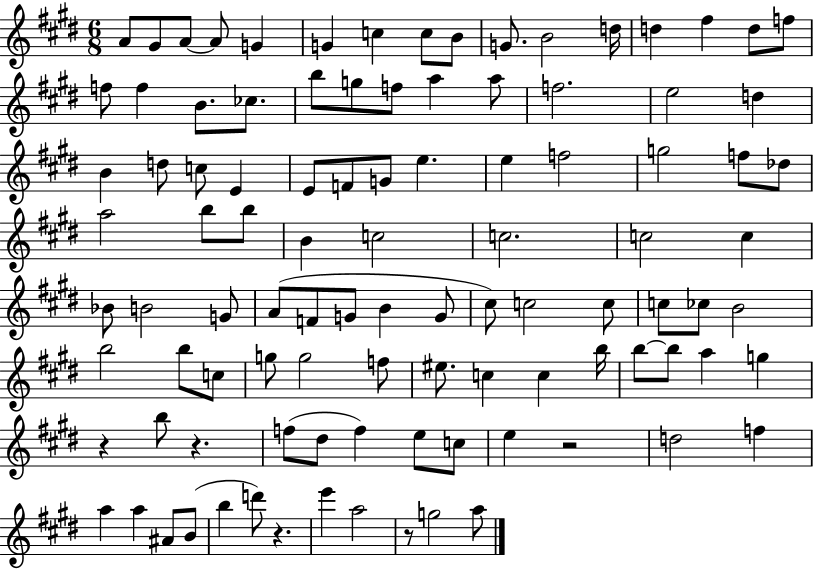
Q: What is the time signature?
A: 6/8